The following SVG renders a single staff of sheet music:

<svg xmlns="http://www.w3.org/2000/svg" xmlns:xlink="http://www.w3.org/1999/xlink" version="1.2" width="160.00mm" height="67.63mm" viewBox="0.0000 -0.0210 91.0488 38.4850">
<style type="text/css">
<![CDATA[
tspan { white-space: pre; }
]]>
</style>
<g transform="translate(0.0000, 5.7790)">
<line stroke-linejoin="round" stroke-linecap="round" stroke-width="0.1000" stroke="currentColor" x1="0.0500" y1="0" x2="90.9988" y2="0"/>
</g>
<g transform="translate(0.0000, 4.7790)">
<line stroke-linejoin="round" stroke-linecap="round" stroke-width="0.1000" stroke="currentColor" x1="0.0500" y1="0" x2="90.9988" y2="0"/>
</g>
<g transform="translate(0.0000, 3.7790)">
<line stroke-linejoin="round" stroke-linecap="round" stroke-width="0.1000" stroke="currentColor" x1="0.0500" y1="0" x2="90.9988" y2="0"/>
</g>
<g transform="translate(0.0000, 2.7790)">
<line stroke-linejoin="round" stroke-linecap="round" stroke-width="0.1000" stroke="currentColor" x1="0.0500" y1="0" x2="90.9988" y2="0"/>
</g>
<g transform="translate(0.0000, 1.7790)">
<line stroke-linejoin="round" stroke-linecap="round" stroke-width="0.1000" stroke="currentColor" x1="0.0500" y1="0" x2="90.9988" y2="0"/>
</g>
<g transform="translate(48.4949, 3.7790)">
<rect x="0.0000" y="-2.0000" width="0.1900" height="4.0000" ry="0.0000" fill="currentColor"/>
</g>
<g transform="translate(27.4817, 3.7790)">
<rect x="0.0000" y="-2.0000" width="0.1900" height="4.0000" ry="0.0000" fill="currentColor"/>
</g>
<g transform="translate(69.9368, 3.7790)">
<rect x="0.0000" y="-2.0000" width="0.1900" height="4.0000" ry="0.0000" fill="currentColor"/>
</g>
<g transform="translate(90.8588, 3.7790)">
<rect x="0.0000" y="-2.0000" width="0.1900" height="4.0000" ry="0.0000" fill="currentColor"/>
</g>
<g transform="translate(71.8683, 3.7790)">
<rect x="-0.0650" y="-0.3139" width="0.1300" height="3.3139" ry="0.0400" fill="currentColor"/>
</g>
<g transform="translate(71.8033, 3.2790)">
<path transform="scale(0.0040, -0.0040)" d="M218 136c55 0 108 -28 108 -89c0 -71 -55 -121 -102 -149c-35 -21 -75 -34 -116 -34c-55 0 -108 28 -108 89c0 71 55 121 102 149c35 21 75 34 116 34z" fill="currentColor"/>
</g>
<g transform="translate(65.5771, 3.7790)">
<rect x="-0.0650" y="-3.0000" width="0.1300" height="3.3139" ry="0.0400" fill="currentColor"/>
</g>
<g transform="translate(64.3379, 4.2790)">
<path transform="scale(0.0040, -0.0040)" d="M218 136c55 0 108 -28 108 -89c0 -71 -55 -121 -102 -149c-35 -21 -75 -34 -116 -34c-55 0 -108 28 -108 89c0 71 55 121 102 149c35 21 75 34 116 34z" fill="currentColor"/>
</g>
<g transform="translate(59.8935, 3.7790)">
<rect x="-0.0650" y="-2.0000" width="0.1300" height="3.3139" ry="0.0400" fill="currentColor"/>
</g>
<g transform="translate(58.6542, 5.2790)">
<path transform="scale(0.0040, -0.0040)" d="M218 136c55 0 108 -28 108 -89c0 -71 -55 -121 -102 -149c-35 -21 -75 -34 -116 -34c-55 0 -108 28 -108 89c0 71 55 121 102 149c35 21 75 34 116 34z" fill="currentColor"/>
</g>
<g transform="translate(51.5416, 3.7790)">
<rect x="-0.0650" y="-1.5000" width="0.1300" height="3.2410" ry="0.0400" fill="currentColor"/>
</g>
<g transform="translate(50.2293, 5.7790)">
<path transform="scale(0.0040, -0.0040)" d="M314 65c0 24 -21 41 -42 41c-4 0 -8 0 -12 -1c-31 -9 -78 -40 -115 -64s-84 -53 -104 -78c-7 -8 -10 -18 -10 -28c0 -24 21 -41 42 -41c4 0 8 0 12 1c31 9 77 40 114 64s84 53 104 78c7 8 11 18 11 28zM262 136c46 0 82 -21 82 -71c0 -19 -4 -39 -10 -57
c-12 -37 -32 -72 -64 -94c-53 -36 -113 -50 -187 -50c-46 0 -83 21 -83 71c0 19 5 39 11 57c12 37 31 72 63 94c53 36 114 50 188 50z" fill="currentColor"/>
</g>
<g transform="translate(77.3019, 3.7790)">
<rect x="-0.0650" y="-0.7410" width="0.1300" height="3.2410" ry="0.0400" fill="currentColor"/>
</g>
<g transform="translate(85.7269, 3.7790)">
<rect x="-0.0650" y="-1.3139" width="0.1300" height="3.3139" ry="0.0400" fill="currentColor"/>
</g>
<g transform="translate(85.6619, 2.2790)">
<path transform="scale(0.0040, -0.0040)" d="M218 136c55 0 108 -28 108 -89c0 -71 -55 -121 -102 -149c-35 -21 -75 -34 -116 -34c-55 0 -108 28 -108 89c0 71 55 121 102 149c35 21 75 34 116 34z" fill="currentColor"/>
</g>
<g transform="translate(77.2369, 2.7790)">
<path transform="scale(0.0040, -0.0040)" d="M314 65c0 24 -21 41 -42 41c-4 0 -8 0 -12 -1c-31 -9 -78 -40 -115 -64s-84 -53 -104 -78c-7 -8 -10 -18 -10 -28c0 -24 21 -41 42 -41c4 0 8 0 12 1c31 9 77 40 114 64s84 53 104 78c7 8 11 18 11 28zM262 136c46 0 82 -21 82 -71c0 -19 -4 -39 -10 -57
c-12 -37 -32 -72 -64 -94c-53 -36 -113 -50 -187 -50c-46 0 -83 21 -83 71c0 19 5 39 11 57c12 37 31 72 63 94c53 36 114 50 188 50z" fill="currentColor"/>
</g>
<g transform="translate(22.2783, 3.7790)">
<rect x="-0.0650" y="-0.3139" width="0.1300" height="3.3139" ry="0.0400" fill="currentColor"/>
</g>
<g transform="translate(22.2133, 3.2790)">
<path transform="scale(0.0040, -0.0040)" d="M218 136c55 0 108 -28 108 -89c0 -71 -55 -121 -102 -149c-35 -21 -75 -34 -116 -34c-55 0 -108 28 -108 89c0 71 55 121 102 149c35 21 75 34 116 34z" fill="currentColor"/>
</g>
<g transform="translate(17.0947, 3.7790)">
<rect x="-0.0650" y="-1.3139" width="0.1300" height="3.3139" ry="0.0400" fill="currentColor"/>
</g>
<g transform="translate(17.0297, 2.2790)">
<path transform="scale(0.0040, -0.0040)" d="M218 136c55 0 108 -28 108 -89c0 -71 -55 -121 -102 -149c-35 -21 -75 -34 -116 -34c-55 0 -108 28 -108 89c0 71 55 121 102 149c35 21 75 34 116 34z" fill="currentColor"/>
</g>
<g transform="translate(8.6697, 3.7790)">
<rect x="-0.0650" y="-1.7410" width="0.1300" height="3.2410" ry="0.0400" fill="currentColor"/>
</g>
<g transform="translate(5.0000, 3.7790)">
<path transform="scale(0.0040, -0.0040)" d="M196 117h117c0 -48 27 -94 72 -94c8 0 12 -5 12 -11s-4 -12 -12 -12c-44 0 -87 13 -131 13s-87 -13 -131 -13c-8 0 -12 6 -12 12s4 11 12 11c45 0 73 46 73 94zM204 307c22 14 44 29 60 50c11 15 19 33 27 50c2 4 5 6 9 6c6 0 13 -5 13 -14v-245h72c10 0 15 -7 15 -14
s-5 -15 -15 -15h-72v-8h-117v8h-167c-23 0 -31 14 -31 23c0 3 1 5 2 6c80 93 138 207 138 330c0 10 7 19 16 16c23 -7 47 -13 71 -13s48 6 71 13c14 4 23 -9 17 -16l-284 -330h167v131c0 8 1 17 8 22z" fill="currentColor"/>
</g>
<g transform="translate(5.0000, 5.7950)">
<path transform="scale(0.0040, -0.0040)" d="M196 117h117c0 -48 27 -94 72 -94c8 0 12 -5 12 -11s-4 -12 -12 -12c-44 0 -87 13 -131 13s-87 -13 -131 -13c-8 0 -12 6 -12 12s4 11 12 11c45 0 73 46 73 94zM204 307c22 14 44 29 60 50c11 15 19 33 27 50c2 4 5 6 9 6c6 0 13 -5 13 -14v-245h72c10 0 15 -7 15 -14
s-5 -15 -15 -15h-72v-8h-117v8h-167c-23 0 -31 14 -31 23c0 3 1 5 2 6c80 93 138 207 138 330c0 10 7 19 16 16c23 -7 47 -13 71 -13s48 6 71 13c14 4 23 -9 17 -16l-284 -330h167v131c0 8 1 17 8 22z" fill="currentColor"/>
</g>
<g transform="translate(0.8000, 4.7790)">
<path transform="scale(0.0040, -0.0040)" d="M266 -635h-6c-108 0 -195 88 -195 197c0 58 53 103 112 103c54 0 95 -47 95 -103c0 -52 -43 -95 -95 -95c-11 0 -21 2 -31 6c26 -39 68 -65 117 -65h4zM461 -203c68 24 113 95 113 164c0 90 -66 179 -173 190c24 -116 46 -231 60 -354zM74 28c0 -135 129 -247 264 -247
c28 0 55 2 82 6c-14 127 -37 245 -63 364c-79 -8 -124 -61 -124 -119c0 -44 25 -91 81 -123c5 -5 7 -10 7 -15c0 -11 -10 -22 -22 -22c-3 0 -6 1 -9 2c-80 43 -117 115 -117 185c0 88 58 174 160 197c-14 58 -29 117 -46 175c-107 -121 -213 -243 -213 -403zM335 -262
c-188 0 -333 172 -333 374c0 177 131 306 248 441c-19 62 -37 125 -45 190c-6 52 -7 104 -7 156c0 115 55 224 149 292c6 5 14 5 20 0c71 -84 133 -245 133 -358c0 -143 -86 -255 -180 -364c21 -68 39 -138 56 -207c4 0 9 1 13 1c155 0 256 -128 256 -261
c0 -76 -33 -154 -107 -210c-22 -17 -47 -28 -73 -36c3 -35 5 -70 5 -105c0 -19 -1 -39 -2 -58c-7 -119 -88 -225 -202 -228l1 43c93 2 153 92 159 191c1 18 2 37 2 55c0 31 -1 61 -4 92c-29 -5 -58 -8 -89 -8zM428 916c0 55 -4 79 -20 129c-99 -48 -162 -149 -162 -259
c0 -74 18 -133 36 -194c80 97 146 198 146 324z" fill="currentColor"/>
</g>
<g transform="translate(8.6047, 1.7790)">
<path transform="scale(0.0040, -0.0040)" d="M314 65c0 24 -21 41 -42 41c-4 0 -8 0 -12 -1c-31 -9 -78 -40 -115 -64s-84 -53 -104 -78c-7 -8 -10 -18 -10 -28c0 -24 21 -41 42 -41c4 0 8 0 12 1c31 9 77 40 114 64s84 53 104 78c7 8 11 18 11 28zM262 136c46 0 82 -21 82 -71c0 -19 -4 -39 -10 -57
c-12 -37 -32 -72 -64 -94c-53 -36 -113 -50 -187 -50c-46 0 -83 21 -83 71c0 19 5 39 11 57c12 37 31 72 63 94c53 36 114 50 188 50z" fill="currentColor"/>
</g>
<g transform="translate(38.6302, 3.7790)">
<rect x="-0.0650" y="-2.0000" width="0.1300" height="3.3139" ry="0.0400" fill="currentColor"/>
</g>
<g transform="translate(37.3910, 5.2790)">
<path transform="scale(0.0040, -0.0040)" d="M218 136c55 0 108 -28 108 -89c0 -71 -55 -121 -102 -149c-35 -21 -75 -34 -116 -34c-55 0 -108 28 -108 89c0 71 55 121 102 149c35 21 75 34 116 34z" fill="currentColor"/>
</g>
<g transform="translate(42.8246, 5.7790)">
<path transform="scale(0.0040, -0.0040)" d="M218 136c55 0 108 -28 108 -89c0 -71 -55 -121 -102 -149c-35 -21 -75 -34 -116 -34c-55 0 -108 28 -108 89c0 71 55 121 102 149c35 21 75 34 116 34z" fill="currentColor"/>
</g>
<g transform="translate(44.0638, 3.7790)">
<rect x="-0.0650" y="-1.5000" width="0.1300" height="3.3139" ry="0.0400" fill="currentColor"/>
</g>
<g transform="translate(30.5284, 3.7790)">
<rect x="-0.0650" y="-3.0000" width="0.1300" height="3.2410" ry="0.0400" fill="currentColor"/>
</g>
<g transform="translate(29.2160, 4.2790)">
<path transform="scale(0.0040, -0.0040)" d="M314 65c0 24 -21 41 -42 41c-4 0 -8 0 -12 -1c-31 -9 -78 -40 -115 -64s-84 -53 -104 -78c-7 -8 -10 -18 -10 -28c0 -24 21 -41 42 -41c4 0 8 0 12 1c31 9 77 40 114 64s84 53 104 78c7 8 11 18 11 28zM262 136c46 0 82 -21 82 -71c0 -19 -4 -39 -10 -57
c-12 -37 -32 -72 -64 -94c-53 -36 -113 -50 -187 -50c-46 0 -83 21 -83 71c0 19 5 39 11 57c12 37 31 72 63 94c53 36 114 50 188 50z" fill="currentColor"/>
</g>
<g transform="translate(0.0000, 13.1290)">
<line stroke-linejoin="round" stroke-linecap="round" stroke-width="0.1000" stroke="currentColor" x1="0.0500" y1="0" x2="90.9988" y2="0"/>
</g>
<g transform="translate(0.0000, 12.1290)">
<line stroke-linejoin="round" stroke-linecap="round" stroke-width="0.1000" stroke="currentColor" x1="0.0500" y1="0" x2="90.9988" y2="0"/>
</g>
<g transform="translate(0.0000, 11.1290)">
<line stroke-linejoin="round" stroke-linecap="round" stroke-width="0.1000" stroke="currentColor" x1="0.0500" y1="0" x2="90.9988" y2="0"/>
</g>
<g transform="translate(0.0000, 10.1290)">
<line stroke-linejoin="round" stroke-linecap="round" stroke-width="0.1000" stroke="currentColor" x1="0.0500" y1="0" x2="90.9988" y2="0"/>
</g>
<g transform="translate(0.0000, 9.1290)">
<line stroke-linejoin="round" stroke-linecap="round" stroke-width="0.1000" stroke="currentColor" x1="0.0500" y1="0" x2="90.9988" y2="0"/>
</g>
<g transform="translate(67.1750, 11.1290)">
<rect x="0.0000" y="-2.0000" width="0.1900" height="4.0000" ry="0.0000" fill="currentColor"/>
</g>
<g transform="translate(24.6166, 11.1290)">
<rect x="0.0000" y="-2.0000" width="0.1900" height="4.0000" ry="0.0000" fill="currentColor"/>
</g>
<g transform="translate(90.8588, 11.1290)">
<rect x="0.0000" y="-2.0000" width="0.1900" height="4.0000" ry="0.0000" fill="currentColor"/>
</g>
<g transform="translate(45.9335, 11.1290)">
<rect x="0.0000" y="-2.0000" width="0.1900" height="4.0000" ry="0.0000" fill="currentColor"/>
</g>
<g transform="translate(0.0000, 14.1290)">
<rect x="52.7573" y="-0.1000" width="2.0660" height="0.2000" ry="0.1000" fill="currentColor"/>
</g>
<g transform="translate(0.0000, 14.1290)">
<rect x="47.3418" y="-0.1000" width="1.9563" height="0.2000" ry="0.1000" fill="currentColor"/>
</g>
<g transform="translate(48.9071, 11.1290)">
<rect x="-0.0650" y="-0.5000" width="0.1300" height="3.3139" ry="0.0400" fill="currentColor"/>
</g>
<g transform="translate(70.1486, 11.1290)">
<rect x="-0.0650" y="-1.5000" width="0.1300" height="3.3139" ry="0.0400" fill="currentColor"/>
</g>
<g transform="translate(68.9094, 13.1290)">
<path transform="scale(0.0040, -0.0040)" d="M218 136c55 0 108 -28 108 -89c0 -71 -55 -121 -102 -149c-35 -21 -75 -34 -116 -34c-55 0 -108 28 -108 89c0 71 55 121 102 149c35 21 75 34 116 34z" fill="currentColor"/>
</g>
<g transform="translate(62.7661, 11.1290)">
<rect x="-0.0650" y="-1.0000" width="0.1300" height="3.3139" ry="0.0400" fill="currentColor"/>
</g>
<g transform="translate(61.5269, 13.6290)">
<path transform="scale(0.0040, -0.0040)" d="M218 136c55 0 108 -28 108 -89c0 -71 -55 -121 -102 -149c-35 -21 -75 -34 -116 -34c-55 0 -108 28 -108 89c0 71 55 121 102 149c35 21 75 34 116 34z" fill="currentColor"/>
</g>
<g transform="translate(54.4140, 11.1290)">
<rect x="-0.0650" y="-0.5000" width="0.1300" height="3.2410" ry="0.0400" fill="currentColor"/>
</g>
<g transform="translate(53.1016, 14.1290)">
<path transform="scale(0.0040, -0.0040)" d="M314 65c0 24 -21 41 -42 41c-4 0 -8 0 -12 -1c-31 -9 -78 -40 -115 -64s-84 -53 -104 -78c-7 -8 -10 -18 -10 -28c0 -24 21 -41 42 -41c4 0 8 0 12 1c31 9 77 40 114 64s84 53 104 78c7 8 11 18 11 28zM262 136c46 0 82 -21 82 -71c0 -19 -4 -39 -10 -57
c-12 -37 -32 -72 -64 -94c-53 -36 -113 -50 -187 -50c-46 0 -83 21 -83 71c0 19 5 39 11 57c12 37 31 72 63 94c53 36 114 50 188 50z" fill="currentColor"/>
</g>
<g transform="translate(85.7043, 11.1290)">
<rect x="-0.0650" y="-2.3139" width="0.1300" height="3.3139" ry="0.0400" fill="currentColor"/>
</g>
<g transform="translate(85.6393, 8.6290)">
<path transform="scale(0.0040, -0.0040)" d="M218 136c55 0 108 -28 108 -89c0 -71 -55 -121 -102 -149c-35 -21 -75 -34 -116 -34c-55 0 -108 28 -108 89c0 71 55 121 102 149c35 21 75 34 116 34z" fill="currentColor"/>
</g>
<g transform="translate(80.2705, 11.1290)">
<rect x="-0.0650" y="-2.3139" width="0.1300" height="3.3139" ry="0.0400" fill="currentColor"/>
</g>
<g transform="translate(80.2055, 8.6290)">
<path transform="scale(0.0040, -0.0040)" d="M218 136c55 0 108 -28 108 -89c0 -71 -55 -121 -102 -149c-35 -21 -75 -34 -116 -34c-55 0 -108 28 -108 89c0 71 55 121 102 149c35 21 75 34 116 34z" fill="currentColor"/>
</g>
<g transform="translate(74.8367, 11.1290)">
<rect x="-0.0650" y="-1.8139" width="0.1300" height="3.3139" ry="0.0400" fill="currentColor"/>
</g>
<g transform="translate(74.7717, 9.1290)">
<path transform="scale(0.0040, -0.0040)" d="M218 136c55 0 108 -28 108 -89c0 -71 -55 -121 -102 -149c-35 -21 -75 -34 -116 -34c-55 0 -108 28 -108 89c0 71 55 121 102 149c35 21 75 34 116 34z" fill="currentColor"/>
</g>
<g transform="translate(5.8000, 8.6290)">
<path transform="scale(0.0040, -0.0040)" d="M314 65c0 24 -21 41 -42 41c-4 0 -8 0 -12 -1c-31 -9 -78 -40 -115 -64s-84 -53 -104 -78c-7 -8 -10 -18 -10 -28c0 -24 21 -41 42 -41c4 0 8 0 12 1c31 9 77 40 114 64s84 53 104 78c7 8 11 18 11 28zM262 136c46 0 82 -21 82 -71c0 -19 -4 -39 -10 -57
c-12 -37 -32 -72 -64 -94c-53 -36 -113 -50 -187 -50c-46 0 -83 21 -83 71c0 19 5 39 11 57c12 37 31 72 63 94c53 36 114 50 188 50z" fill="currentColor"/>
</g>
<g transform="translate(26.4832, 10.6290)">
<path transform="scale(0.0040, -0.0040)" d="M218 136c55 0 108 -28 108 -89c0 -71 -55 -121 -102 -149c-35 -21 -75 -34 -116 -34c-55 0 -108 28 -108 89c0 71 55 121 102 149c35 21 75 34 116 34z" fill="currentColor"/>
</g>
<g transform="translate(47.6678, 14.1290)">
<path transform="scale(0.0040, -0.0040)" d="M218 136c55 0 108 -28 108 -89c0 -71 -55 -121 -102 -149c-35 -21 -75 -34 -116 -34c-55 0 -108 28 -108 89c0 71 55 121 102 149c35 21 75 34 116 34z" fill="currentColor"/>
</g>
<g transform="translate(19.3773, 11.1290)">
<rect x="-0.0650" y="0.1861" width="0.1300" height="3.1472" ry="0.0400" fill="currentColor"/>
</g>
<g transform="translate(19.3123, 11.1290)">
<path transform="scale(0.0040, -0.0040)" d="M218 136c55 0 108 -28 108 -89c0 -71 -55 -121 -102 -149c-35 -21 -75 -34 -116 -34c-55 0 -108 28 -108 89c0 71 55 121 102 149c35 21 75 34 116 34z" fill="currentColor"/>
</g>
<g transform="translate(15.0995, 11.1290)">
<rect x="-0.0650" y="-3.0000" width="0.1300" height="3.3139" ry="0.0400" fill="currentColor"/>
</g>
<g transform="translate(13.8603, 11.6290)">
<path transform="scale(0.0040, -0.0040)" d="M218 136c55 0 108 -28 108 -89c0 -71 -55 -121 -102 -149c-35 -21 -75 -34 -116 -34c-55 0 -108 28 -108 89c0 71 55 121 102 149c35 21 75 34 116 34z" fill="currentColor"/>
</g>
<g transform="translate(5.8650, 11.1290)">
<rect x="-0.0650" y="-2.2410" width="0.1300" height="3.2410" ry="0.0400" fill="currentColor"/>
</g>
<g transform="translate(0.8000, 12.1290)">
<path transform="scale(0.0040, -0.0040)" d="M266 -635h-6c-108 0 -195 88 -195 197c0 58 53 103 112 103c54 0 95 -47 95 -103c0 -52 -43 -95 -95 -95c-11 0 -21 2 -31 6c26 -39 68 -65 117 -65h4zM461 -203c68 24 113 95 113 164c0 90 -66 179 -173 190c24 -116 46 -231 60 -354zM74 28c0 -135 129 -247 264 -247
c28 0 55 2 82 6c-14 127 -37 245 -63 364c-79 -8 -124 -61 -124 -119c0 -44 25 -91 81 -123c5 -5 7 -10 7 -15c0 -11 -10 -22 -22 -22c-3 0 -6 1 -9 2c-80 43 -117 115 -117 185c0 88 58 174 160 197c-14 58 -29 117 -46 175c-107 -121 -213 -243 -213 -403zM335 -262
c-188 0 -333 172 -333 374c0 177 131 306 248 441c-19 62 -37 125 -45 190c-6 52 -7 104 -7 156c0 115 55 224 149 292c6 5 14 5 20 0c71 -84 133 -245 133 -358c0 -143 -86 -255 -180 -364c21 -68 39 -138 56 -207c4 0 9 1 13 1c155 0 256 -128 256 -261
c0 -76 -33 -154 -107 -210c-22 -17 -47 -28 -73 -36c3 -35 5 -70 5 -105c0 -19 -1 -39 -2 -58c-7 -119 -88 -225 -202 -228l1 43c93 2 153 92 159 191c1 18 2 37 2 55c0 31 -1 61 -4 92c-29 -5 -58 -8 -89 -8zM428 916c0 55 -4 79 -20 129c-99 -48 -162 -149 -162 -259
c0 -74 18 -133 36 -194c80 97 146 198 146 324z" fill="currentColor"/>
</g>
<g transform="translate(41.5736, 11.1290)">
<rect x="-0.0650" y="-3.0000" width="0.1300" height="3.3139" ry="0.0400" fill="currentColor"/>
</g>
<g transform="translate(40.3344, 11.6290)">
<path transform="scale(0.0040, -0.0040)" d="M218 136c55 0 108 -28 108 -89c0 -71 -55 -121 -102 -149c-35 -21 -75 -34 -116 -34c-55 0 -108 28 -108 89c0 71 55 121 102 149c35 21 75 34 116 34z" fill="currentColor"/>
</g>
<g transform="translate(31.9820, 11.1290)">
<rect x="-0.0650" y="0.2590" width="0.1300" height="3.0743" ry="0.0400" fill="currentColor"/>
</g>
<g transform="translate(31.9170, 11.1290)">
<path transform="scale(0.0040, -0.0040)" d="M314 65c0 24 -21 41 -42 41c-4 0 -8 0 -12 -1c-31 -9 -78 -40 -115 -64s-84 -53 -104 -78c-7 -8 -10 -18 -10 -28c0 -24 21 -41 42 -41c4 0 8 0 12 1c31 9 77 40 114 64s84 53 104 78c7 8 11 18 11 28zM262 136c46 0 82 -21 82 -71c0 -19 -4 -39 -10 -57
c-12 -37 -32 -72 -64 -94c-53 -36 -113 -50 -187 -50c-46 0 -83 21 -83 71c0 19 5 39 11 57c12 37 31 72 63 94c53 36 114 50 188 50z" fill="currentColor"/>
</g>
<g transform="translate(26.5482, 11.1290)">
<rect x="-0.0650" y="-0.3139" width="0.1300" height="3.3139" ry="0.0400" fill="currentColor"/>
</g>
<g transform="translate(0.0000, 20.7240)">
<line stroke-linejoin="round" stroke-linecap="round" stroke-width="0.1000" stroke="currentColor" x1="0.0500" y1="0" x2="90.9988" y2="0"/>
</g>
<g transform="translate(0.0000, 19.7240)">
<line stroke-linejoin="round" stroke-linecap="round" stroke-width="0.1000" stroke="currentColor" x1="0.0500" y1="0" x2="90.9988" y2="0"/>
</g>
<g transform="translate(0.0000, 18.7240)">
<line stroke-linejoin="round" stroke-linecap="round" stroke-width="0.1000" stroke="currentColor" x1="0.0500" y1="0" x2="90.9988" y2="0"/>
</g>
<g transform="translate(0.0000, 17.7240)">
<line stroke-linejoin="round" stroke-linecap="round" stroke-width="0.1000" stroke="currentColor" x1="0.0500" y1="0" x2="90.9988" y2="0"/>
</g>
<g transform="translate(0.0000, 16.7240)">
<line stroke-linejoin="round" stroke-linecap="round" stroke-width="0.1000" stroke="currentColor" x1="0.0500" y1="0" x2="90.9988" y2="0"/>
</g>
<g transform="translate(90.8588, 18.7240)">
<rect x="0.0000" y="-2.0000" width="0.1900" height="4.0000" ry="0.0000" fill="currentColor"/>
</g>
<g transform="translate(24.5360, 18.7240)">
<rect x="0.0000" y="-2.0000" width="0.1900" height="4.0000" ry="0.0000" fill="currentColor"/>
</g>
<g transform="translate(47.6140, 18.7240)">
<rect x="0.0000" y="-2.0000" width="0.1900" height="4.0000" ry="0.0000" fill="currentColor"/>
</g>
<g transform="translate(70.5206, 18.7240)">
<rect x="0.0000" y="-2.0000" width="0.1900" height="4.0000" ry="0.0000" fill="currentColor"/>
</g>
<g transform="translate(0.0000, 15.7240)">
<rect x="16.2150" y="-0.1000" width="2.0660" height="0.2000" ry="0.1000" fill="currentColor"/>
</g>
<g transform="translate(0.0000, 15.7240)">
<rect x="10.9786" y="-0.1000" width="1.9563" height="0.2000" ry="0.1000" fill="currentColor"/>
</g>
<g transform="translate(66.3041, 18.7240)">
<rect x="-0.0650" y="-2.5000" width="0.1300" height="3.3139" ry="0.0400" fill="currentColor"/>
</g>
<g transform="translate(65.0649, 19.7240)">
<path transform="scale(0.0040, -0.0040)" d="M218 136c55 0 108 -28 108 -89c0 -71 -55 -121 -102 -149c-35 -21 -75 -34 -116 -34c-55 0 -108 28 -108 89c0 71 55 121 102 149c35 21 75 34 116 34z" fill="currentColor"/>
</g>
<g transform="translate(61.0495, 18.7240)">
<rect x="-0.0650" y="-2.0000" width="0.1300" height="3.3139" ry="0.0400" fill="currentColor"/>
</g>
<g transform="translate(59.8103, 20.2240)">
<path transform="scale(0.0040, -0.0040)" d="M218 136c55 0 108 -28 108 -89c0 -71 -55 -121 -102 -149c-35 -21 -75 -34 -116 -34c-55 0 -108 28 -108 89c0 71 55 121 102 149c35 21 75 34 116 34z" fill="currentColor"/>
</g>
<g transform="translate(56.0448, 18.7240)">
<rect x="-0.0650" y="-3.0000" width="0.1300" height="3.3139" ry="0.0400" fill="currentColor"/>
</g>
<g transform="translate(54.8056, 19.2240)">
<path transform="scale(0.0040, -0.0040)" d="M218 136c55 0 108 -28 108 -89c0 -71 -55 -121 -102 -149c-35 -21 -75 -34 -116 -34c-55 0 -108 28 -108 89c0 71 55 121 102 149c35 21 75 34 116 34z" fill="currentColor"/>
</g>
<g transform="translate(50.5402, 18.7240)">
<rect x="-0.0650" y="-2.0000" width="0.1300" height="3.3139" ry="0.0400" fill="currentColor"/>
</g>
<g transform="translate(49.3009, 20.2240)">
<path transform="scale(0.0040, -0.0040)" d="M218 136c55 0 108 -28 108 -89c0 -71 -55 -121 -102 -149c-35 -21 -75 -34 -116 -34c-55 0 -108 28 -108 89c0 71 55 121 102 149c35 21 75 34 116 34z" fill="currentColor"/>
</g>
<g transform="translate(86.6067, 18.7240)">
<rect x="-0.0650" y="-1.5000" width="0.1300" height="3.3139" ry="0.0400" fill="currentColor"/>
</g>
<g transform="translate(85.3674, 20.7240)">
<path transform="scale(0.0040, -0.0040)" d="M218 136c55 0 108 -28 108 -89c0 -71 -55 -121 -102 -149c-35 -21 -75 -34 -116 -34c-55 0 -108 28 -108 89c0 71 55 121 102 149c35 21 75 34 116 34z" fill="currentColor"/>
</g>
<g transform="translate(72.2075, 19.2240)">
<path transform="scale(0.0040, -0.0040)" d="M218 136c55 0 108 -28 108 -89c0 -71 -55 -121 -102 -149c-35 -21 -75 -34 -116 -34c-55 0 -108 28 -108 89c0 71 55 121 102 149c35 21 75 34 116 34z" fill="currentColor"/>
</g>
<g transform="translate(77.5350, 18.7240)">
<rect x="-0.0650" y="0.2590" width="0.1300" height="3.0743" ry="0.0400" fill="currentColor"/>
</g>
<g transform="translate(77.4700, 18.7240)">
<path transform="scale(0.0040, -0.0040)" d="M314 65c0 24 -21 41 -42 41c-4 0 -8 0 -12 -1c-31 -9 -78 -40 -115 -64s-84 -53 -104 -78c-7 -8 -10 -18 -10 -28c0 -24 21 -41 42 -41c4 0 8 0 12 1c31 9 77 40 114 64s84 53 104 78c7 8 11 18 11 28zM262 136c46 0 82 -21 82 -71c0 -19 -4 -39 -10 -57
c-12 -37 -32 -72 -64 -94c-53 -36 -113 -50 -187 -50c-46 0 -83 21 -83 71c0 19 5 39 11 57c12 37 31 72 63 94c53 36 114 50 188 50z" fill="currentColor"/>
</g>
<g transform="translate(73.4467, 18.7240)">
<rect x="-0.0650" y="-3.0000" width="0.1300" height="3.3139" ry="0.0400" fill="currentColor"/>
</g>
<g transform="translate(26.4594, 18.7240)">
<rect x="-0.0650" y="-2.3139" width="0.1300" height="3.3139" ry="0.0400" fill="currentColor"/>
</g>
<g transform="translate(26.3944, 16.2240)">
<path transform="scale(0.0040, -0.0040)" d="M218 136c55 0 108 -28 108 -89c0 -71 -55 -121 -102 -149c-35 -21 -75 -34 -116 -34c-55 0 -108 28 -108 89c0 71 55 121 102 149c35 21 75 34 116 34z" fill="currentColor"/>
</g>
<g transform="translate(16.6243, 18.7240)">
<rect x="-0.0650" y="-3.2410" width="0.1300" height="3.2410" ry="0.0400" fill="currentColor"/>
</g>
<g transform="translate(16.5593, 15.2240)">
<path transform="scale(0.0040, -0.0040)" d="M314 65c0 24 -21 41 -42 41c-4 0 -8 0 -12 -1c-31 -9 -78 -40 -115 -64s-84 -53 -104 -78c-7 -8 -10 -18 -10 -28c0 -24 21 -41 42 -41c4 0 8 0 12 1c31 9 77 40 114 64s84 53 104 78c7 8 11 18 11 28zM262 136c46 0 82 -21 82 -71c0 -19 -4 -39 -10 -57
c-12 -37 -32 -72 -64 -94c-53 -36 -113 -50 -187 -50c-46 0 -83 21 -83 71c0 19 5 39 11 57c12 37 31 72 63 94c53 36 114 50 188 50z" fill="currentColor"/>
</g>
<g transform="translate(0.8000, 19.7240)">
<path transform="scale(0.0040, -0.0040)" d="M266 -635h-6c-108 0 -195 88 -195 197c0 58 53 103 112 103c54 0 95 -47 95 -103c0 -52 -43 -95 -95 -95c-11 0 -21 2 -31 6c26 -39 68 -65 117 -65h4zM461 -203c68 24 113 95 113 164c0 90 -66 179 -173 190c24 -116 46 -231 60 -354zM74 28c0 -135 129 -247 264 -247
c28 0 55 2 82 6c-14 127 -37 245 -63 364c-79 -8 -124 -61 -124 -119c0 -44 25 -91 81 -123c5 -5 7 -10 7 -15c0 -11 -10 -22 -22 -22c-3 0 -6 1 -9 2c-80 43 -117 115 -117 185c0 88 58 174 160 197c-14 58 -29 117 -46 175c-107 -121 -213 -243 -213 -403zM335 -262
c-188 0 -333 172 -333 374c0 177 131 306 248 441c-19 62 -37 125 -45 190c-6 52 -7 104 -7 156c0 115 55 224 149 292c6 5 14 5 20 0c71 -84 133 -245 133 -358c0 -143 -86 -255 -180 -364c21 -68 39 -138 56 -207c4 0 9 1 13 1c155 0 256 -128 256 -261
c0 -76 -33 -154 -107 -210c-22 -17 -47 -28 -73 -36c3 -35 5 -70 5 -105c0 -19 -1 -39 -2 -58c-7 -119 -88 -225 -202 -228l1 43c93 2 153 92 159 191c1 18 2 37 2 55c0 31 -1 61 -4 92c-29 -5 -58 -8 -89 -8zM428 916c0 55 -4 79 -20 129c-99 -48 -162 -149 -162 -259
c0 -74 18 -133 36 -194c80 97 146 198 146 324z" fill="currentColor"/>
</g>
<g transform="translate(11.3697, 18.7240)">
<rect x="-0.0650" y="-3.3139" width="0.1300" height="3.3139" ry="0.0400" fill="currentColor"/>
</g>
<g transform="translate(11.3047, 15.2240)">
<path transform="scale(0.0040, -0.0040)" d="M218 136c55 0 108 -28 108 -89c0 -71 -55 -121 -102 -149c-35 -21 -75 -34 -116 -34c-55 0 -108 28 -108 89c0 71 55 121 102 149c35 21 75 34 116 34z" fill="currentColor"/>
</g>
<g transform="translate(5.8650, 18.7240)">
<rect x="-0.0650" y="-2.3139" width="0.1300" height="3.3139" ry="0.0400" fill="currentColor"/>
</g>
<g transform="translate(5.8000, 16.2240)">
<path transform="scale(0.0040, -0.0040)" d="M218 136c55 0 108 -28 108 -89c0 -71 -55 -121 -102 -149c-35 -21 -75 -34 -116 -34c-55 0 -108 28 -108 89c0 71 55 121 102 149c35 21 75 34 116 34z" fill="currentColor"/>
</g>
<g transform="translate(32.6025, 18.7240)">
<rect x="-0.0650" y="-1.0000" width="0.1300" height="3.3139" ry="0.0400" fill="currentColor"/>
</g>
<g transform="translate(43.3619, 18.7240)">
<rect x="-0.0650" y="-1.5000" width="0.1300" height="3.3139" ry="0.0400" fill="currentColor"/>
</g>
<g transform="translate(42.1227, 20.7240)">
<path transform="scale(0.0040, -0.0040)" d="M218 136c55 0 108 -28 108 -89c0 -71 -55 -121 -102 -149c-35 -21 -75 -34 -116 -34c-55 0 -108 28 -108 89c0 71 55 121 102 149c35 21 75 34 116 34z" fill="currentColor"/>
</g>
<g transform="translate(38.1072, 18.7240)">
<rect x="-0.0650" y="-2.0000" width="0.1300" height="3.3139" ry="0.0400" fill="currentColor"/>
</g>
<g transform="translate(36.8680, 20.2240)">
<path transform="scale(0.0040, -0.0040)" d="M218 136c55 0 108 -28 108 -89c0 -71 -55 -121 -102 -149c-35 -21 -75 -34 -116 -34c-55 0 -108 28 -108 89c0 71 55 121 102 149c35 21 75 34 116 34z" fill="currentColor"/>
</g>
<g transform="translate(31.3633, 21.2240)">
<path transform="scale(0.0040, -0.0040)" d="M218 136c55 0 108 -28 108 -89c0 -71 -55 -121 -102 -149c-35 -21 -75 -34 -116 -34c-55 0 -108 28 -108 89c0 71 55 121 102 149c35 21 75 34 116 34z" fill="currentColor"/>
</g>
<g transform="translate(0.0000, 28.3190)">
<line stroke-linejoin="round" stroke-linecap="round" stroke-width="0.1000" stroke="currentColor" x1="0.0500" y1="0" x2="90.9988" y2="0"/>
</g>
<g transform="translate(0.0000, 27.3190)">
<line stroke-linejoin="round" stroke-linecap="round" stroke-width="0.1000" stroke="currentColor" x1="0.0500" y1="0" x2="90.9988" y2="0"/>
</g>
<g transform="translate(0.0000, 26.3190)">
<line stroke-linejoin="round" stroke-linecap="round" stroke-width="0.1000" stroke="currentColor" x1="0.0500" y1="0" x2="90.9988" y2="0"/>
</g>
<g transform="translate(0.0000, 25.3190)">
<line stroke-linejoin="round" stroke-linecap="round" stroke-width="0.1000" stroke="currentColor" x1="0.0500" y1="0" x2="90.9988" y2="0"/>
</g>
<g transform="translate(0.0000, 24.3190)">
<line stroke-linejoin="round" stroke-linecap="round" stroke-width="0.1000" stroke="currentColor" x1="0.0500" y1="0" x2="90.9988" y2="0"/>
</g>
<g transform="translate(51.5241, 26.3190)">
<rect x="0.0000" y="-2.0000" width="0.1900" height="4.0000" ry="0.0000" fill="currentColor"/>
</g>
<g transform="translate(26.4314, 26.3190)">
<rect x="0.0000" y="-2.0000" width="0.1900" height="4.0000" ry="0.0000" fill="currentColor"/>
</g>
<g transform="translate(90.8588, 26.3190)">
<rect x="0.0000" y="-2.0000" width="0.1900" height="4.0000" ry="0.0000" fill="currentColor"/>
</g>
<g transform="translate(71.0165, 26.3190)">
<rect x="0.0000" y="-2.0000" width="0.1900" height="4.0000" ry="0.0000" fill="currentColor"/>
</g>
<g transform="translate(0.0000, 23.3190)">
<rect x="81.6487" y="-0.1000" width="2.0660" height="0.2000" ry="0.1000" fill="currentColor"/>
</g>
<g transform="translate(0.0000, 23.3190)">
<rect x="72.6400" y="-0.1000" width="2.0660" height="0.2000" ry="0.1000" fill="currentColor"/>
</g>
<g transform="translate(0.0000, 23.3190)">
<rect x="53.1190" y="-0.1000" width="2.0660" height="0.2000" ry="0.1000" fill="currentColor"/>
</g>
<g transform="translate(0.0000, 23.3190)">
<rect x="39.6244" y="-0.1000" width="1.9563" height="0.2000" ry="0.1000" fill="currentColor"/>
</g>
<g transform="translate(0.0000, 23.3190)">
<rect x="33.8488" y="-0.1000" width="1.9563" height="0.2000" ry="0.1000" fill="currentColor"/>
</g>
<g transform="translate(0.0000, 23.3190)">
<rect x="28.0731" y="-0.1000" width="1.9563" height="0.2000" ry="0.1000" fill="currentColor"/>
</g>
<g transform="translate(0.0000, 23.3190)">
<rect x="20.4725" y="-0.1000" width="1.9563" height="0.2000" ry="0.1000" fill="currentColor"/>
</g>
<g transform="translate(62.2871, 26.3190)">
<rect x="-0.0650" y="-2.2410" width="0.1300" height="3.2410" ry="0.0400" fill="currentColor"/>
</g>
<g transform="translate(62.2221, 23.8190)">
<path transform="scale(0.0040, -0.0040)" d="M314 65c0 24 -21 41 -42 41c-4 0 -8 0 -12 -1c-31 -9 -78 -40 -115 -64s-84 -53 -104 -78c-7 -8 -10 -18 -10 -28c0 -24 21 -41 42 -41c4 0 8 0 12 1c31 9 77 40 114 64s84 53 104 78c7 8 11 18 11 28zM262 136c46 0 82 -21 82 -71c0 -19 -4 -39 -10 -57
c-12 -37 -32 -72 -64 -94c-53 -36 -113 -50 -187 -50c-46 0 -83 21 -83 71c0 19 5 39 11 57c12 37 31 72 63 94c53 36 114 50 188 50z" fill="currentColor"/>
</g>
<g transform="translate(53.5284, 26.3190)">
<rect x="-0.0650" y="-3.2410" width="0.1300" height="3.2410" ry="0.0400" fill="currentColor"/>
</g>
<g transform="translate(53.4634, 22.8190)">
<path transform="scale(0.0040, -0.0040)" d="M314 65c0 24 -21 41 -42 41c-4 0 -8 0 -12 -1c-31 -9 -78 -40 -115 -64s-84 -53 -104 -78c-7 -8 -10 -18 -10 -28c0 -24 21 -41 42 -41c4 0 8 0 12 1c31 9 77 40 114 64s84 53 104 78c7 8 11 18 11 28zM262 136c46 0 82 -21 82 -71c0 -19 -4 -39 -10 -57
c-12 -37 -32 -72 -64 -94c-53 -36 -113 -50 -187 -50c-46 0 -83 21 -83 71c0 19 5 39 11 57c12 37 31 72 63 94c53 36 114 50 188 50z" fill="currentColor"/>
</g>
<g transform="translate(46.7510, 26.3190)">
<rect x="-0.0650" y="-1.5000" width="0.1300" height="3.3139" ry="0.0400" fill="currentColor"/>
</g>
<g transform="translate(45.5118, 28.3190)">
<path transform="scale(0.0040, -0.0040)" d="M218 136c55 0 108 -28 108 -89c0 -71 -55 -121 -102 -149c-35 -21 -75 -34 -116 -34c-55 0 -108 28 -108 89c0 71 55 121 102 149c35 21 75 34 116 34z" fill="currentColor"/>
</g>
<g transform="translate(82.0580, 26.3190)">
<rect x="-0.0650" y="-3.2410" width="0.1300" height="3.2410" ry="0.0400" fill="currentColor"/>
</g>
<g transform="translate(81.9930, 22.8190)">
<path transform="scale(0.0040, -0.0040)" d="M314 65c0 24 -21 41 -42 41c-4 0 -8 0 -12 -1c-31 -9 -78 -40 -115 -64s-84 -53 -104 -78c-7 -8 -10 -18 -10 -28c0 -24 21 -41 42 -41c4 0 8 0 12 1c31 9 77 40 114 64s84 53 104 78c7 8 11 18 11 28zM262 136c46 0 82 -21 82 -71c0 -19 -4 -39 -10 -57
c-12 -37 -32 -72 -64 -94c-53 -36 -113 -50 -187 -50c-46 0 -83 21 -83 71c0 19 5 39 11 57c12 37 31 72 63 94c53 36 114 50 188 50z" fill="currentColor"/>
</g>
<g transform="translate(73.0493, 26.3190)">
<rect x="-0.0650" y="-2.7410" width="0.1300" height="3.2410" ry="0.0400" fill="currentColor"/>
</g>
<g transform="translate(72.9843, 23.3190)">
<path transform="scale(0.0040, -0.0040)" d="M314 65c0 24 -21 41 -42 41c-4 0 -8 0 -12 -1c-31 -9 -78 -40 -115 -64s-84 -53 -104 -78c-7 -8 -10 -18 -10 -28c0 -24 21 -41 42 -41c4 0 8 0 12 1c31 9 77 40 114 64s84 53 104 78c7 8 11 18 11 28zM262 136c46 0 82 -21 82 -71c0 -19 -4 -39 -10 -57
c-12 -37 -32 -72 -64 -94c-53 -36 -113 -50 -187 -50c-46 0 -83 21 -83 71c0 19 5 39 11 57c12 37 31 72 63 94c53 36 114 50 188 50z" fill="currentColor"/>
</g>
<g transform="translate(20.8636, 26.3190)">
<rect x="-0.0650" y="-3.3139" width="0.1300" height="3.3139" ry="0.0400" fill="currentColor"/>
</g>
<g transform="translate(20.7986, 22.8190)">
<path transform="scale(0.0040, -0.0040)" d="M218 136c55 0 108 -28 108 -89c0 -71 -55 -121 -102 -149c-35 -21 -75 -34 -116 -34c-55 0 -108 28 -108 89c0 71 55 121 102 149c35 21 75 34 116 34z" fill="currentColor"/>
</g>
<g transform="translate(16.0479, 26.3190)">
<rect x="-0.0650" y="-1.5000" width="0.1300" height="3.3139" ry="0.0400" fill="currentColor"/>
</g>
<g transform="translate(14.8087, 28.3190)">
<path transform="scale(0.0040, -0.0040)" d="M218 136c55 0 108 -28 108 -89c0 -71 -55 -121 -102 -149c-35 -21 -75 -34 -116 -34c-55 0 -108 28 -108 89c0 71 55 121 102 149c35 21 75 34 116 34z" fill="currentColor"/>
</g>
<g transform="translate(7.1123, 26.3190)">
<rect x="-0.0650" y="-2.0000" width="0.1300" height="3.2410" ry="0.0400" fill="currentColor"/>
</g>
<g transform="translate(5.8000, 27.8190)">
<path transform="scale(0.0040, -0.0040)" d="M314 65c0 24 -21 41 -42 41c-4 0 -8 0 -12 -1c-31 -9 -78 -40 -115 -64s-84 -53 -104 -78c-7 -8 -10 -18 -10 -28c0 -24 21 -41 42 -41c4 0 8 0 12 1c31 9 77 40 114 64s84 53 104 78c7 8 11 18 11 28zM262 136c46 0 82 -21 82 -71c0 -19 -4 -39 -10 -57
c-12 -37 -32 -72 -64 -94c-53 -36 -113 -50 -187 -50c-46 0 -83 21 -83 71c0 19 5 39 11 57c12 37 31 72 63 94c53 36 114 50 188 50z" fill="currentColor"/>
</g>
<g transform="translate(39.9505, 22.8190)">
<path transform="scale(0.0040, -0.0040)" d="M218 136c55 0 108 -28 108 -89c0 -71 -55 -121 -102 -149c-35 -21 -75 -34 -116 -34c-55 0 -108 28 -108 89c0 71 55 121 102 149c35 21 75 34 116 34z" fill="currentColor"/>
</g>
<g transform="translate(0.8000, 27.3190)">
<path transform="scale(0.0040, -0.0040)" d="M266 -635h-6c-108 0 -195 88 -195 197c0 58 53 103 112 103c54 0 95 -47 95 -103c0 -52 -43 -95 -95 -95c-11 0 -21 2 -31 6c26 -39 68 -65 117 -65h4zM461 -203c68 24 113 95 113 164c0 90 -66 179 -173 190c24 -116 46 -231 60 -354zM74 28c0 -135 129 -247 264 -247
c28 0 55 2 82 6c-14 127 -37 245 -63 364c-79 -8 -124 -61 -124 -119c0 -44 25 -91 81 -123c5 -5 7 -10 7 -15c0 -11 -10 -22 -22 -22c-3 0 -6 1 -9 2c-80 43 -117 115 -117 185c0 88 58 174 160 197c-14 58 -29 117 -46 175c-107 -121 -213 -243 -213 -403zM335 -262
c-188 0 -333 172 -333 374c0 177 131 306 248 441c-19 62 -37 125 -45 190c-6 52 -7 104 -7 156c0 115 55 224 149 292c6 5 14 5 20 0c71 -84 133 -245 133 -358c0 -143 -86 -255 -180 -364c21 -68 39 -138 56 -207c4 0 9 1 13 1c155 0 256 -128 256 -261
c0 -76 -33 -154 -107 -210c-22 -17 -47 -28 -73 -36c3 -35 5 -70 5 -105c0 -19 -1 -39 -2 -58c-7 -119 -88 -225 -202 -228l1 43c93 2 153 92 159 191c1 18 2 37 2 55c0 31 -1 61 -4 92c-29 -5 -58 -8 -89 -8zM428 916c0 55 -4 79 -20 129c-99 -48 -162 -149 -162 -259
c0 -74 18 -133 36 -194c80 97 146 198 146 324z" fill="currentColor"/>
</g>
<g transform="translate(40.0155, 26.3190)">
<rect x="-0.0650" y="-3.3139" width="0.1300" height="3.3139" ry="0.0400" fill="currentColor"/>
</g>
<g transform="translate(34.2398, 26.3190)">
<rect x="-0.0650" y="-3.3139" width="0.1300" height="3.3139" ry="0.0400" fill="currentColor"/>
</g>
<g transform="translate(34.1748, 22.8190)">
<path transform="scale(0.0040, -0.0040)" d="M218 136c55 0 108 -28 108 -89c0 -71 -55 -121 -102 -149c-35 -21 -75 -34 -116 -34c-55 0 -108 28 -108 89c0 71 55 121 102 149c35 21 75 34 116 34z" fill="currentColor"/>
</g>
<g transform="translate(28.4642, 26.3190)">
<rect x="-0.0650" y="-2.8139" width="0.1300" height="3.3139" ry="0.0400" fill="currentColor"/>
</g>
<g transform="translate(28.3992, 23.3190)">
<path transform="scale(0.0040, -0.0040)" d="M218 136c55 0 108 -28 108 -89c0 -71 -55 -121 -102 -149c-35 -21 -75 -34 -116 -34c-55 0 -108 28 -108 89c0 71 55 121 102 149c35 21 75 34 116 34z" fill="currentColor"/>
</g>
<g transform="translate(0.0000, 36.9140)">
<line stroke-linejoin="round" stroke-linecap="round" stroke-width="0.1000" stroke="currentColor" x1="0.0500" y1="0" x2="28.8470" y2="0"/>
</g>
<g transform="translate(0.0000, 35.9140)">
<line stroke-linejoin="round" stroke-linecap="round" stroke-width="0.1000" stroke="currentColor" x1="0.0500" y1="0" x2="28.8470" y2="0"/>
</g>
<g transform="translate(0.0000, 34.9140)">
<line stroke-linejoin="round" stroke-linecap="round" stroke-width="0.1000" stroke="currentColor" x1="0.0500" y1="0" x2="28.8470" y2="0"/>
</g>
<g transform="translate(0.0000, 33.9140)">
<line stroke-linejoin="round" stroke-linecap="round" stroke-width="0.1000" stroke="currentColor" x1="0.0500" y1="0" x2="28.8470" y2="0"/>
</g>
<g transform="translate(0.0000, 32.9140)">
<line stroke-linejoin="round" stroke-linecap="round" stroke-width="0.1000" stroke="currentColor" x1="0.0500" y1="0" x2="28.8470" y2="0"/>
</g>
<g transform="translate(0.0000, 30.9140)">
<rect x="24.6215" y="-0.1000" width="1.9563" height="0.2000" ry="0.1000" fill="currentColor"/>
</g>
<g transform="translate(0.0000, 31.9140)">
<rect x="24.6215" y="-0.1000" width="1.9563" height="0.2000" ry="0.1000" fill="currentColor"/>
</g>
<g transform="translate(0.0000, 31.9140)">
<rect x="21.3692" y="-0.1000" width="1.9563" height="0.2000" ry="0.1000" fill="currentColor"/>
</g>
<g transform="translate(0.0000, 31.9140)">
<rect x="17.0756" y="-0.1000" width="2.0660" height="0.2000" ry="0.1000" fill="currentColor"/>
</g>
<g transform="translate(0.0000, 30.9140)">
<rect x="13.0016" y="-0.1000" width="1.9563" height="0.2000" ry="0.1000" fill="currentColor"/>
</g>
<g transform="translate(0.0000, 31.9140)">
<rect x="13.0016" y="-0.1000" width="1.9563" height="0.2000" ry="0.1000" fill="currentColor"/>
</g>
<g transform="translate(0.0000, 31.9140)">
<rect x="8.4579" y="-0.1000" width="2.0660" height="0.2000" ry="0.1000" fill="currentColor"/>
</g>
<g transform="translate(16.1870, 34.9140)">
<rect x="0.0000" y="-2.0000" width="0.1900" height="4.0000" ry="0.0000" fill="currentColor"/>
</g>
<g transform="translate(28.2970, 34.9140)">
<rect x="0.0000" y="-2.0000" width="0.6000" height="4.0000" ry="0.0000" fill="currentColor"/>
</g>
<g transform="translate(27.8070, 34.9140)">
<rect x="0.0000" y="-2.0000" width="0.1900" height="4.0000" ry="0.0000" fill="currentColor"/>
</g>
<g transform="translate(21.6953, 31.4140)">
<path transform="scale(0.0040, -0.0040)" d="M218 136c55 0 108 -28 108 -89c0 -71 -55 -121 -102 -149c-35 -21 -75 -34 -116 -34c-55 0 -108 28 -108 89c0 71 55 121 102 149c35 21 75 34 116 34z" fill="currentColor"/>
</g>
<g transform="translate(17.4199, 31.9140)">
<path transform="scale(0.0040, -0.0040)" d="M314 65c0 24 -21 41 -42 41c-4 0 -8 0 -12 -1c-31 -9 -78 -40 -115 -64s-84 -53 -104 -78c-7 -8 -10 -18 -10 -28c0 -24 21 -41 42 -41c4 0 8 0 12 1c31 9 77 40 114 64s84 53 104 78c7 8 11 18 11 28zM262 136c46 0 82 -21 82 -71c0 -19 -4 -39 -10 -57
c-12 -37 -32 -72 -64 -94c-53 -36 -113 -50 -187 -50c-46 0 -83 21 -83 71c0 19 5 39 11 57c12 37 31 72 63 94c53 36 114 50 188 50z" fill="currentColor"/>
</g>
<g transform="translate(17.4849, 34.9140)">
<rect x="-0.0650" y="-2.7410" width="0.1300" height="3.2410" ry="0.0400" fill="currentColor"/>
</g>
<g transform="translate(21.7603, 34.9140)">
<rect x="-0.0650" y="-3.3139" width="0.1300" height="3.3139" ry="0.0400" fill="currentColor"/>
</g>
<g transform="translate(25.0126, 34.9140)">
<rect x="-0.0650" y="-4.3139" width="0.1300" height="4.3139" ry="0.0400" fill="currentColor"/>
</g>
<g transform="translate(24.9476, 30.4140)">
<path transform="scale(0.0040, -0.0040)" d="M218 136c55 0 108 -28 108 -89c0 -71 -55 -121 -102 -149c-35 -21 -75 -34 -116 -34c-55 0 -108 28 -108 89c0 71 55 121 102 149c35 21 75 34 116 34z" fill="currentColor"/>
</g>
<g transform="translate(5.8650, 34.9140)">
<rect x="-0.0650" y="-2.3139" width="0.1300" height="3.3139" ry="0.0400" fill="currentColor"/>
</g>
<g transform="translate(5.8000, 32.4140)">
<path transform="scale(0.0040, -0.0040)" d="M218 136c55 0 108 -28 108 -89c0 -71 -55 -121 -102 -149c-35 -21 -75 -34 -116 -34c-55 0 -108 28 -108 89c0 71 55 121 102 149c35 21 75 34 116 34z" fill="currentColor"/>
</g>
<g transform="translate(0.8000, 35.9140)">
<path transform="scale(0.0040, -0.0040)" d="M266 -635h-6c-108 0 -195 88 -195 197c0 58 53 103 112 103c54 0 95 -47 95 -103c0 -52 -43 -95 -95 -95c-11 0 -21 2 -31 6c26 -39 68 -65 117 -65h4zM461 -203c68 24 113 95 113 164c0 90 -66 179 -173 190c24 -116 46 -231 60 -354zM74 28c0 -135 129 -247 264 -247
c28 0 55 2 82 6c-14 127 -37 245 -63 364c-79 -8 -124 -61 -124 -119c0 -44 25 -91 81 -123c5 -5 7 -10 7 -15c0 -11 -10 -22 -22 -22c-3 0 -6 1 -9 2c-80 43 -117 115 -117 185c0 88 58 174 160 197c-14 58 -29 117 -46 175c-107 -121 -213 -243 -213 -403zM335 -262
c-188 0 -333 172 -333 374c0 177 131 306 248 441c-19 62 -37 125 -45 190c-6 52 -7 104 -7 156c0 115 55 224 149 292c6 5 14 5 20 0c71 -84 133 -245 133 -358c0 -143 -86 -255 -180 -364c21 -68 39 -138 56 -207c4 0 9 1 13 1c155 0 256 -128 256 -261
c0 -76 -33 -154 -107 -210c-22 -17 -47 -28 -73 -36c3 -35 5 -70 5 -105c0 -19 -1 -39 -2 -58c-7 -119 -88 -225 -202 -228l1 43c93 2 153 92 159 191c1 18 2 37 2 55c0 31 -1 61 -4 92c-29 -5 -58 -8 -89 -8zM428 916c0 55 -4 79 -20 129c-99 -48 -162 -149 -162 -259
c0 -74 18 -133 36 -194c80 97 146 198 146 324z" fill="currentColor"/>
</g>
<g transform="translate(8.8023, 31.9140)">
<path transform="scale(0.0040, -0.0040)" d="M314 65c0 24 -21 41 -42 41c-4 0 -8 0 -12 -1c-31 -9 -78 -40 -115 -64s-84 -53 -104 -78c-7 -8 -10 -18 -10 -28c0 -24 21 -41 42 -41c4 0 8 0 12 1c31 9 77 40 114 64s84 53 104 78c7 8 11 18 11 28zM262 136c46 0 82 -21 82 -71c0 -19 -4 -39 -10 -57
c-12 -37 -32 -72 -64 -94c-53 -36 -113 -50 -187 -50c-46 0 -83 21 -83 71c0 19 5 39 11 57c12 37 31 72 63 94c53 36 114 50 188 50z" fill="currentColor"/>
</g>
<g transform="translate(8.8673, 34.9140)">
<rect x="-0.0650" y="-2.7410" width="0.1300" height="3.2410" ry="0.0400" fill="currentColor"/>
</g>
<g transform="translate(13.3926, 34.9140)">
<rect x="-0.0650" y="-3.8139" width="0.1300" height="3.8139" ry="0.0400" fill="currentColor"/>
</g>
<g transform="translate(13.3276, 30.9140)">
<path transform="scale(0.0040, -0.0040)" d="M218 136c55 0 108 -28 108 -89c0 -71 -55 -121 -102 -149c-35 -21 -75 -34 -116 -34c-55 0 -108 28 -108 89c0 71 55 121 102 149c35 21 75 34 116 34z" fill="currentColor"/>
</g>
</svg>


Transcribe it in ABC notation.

X:1
T:
M:4/4
L:1/8
K:C
f4 e2 c2 | A4 F2 E2 | E4 F2 A2 | c2 d4 e2 |
g4 A2 B2 | c2 B4 A2 | C2 C4 D2 | E2 f2 g2 g2 |
g2 b2 b4 | g2 D2 F2 E2 | F2 A2 F2 G2 | A2 B4 E2 |
F4 E2 b2 | a2 b2 b2 E2 | b4 g4 | a4 b4 |
g2 a4 c'2 | a4 b2 d'2 |]